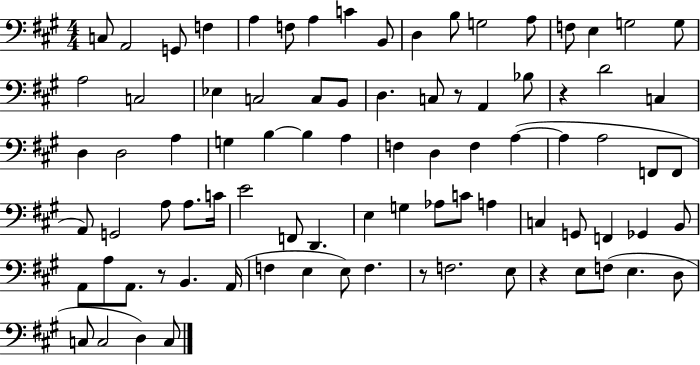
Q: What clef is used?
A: bass